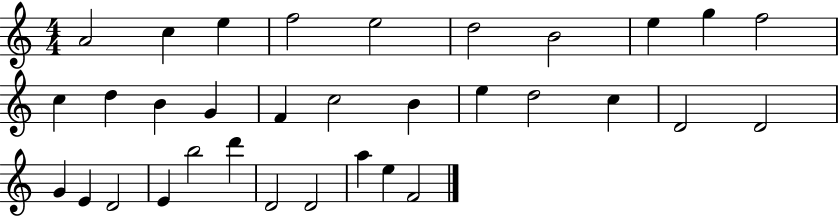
A4/h C5/q E5/q F5/h E5/h D5/h B4/h E5/q G5/q F5/h C5/q D5/q B4/q G4/q F4/q C5/h B4/q E5/q D5/h C5/q D4/h D4/h G4/q E4/q D4/h E4/q B5/h D6/q D4/h D4/h A5/q E5/q F4/h